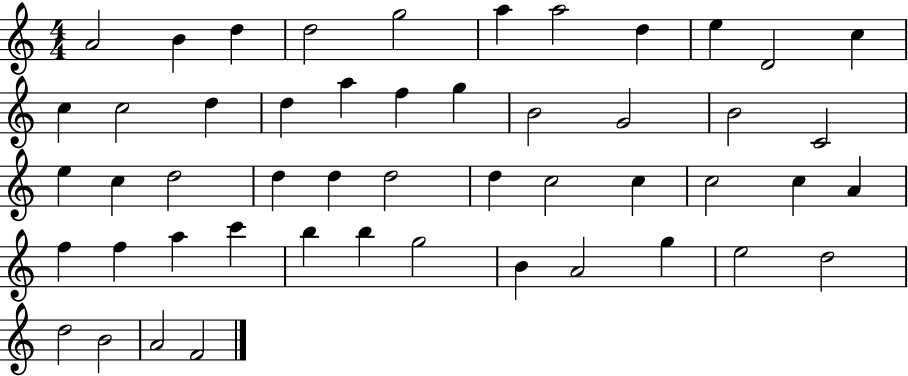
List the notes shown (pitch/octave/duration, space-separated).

A4/h B4/q D5/q D5/h G5/h A5/q A5/h D5/q E5/q D4/h C5/q C5/q C5/h D5/q D5/q A5/q F5/q G5/q B4/h G4/h B4/h C4/h E5/q C5/q D5/h D5/q D5/q D5/h D5/q C5/h C5/q C5/h C5/q A4/q F5/q F5/q A5/q C6/q B5/q B5/q G5/h B4/q A4/h G5/q E5/h D5/h D5/h B4/h A4/h F4/h